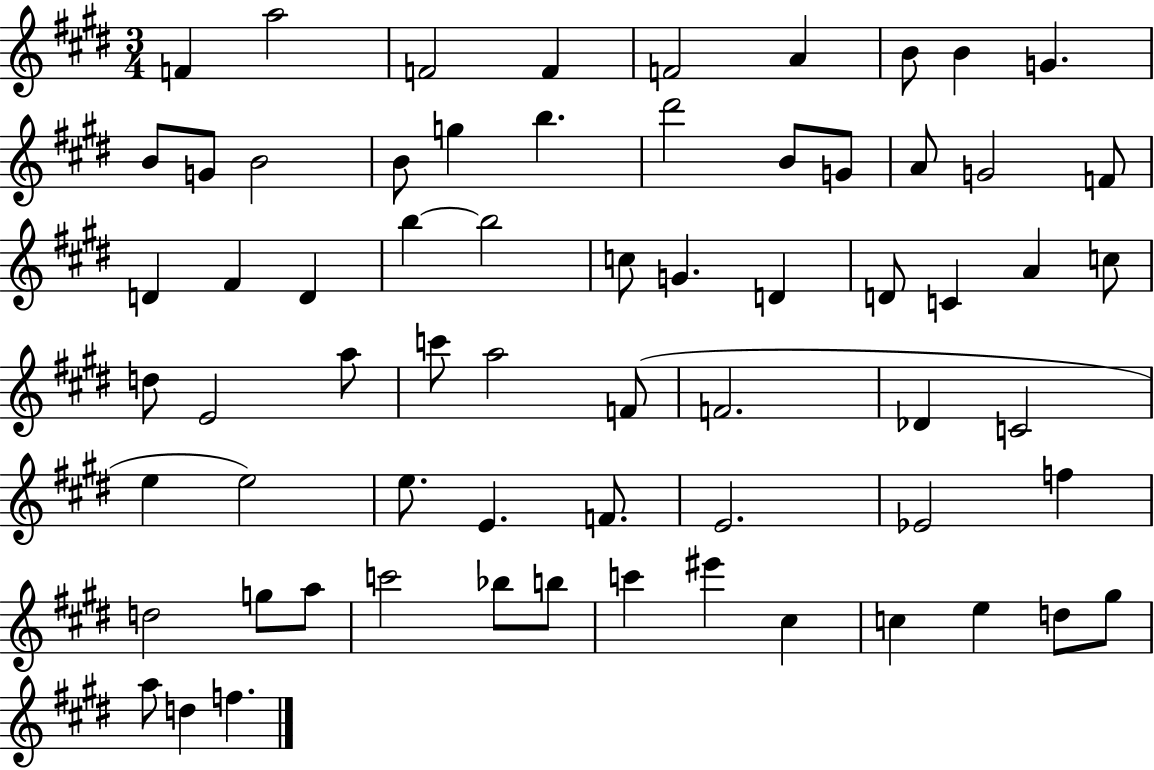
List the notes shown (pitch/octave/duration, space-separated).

F4/q A5/h F4/h F4/q F4/h A4/q B4/e B4/q G4/q. B4/e G4/e B4/h B4/e G5/q B5/q. D#6/h B4/e G4/e A4/e G4/h F4/e D4/q F#4/q D4/q B5/q B5/h C5/e G4/q. D4/q D4/e C4/q A4/q C5/e D5/e E4/h A5/e C6/e A5/h F4/e F4/h. Db4/q C4/h E5/q E5/h E5/e. E4/q. F4/e. E4/h. Eb4/h F5/q D5/h G5/e A5/e C6/h Bb5/e B5/e C6/q E#6/q C#5/q C5/q E5/q D5/e G#5/e A5/e D5/q F5/q.